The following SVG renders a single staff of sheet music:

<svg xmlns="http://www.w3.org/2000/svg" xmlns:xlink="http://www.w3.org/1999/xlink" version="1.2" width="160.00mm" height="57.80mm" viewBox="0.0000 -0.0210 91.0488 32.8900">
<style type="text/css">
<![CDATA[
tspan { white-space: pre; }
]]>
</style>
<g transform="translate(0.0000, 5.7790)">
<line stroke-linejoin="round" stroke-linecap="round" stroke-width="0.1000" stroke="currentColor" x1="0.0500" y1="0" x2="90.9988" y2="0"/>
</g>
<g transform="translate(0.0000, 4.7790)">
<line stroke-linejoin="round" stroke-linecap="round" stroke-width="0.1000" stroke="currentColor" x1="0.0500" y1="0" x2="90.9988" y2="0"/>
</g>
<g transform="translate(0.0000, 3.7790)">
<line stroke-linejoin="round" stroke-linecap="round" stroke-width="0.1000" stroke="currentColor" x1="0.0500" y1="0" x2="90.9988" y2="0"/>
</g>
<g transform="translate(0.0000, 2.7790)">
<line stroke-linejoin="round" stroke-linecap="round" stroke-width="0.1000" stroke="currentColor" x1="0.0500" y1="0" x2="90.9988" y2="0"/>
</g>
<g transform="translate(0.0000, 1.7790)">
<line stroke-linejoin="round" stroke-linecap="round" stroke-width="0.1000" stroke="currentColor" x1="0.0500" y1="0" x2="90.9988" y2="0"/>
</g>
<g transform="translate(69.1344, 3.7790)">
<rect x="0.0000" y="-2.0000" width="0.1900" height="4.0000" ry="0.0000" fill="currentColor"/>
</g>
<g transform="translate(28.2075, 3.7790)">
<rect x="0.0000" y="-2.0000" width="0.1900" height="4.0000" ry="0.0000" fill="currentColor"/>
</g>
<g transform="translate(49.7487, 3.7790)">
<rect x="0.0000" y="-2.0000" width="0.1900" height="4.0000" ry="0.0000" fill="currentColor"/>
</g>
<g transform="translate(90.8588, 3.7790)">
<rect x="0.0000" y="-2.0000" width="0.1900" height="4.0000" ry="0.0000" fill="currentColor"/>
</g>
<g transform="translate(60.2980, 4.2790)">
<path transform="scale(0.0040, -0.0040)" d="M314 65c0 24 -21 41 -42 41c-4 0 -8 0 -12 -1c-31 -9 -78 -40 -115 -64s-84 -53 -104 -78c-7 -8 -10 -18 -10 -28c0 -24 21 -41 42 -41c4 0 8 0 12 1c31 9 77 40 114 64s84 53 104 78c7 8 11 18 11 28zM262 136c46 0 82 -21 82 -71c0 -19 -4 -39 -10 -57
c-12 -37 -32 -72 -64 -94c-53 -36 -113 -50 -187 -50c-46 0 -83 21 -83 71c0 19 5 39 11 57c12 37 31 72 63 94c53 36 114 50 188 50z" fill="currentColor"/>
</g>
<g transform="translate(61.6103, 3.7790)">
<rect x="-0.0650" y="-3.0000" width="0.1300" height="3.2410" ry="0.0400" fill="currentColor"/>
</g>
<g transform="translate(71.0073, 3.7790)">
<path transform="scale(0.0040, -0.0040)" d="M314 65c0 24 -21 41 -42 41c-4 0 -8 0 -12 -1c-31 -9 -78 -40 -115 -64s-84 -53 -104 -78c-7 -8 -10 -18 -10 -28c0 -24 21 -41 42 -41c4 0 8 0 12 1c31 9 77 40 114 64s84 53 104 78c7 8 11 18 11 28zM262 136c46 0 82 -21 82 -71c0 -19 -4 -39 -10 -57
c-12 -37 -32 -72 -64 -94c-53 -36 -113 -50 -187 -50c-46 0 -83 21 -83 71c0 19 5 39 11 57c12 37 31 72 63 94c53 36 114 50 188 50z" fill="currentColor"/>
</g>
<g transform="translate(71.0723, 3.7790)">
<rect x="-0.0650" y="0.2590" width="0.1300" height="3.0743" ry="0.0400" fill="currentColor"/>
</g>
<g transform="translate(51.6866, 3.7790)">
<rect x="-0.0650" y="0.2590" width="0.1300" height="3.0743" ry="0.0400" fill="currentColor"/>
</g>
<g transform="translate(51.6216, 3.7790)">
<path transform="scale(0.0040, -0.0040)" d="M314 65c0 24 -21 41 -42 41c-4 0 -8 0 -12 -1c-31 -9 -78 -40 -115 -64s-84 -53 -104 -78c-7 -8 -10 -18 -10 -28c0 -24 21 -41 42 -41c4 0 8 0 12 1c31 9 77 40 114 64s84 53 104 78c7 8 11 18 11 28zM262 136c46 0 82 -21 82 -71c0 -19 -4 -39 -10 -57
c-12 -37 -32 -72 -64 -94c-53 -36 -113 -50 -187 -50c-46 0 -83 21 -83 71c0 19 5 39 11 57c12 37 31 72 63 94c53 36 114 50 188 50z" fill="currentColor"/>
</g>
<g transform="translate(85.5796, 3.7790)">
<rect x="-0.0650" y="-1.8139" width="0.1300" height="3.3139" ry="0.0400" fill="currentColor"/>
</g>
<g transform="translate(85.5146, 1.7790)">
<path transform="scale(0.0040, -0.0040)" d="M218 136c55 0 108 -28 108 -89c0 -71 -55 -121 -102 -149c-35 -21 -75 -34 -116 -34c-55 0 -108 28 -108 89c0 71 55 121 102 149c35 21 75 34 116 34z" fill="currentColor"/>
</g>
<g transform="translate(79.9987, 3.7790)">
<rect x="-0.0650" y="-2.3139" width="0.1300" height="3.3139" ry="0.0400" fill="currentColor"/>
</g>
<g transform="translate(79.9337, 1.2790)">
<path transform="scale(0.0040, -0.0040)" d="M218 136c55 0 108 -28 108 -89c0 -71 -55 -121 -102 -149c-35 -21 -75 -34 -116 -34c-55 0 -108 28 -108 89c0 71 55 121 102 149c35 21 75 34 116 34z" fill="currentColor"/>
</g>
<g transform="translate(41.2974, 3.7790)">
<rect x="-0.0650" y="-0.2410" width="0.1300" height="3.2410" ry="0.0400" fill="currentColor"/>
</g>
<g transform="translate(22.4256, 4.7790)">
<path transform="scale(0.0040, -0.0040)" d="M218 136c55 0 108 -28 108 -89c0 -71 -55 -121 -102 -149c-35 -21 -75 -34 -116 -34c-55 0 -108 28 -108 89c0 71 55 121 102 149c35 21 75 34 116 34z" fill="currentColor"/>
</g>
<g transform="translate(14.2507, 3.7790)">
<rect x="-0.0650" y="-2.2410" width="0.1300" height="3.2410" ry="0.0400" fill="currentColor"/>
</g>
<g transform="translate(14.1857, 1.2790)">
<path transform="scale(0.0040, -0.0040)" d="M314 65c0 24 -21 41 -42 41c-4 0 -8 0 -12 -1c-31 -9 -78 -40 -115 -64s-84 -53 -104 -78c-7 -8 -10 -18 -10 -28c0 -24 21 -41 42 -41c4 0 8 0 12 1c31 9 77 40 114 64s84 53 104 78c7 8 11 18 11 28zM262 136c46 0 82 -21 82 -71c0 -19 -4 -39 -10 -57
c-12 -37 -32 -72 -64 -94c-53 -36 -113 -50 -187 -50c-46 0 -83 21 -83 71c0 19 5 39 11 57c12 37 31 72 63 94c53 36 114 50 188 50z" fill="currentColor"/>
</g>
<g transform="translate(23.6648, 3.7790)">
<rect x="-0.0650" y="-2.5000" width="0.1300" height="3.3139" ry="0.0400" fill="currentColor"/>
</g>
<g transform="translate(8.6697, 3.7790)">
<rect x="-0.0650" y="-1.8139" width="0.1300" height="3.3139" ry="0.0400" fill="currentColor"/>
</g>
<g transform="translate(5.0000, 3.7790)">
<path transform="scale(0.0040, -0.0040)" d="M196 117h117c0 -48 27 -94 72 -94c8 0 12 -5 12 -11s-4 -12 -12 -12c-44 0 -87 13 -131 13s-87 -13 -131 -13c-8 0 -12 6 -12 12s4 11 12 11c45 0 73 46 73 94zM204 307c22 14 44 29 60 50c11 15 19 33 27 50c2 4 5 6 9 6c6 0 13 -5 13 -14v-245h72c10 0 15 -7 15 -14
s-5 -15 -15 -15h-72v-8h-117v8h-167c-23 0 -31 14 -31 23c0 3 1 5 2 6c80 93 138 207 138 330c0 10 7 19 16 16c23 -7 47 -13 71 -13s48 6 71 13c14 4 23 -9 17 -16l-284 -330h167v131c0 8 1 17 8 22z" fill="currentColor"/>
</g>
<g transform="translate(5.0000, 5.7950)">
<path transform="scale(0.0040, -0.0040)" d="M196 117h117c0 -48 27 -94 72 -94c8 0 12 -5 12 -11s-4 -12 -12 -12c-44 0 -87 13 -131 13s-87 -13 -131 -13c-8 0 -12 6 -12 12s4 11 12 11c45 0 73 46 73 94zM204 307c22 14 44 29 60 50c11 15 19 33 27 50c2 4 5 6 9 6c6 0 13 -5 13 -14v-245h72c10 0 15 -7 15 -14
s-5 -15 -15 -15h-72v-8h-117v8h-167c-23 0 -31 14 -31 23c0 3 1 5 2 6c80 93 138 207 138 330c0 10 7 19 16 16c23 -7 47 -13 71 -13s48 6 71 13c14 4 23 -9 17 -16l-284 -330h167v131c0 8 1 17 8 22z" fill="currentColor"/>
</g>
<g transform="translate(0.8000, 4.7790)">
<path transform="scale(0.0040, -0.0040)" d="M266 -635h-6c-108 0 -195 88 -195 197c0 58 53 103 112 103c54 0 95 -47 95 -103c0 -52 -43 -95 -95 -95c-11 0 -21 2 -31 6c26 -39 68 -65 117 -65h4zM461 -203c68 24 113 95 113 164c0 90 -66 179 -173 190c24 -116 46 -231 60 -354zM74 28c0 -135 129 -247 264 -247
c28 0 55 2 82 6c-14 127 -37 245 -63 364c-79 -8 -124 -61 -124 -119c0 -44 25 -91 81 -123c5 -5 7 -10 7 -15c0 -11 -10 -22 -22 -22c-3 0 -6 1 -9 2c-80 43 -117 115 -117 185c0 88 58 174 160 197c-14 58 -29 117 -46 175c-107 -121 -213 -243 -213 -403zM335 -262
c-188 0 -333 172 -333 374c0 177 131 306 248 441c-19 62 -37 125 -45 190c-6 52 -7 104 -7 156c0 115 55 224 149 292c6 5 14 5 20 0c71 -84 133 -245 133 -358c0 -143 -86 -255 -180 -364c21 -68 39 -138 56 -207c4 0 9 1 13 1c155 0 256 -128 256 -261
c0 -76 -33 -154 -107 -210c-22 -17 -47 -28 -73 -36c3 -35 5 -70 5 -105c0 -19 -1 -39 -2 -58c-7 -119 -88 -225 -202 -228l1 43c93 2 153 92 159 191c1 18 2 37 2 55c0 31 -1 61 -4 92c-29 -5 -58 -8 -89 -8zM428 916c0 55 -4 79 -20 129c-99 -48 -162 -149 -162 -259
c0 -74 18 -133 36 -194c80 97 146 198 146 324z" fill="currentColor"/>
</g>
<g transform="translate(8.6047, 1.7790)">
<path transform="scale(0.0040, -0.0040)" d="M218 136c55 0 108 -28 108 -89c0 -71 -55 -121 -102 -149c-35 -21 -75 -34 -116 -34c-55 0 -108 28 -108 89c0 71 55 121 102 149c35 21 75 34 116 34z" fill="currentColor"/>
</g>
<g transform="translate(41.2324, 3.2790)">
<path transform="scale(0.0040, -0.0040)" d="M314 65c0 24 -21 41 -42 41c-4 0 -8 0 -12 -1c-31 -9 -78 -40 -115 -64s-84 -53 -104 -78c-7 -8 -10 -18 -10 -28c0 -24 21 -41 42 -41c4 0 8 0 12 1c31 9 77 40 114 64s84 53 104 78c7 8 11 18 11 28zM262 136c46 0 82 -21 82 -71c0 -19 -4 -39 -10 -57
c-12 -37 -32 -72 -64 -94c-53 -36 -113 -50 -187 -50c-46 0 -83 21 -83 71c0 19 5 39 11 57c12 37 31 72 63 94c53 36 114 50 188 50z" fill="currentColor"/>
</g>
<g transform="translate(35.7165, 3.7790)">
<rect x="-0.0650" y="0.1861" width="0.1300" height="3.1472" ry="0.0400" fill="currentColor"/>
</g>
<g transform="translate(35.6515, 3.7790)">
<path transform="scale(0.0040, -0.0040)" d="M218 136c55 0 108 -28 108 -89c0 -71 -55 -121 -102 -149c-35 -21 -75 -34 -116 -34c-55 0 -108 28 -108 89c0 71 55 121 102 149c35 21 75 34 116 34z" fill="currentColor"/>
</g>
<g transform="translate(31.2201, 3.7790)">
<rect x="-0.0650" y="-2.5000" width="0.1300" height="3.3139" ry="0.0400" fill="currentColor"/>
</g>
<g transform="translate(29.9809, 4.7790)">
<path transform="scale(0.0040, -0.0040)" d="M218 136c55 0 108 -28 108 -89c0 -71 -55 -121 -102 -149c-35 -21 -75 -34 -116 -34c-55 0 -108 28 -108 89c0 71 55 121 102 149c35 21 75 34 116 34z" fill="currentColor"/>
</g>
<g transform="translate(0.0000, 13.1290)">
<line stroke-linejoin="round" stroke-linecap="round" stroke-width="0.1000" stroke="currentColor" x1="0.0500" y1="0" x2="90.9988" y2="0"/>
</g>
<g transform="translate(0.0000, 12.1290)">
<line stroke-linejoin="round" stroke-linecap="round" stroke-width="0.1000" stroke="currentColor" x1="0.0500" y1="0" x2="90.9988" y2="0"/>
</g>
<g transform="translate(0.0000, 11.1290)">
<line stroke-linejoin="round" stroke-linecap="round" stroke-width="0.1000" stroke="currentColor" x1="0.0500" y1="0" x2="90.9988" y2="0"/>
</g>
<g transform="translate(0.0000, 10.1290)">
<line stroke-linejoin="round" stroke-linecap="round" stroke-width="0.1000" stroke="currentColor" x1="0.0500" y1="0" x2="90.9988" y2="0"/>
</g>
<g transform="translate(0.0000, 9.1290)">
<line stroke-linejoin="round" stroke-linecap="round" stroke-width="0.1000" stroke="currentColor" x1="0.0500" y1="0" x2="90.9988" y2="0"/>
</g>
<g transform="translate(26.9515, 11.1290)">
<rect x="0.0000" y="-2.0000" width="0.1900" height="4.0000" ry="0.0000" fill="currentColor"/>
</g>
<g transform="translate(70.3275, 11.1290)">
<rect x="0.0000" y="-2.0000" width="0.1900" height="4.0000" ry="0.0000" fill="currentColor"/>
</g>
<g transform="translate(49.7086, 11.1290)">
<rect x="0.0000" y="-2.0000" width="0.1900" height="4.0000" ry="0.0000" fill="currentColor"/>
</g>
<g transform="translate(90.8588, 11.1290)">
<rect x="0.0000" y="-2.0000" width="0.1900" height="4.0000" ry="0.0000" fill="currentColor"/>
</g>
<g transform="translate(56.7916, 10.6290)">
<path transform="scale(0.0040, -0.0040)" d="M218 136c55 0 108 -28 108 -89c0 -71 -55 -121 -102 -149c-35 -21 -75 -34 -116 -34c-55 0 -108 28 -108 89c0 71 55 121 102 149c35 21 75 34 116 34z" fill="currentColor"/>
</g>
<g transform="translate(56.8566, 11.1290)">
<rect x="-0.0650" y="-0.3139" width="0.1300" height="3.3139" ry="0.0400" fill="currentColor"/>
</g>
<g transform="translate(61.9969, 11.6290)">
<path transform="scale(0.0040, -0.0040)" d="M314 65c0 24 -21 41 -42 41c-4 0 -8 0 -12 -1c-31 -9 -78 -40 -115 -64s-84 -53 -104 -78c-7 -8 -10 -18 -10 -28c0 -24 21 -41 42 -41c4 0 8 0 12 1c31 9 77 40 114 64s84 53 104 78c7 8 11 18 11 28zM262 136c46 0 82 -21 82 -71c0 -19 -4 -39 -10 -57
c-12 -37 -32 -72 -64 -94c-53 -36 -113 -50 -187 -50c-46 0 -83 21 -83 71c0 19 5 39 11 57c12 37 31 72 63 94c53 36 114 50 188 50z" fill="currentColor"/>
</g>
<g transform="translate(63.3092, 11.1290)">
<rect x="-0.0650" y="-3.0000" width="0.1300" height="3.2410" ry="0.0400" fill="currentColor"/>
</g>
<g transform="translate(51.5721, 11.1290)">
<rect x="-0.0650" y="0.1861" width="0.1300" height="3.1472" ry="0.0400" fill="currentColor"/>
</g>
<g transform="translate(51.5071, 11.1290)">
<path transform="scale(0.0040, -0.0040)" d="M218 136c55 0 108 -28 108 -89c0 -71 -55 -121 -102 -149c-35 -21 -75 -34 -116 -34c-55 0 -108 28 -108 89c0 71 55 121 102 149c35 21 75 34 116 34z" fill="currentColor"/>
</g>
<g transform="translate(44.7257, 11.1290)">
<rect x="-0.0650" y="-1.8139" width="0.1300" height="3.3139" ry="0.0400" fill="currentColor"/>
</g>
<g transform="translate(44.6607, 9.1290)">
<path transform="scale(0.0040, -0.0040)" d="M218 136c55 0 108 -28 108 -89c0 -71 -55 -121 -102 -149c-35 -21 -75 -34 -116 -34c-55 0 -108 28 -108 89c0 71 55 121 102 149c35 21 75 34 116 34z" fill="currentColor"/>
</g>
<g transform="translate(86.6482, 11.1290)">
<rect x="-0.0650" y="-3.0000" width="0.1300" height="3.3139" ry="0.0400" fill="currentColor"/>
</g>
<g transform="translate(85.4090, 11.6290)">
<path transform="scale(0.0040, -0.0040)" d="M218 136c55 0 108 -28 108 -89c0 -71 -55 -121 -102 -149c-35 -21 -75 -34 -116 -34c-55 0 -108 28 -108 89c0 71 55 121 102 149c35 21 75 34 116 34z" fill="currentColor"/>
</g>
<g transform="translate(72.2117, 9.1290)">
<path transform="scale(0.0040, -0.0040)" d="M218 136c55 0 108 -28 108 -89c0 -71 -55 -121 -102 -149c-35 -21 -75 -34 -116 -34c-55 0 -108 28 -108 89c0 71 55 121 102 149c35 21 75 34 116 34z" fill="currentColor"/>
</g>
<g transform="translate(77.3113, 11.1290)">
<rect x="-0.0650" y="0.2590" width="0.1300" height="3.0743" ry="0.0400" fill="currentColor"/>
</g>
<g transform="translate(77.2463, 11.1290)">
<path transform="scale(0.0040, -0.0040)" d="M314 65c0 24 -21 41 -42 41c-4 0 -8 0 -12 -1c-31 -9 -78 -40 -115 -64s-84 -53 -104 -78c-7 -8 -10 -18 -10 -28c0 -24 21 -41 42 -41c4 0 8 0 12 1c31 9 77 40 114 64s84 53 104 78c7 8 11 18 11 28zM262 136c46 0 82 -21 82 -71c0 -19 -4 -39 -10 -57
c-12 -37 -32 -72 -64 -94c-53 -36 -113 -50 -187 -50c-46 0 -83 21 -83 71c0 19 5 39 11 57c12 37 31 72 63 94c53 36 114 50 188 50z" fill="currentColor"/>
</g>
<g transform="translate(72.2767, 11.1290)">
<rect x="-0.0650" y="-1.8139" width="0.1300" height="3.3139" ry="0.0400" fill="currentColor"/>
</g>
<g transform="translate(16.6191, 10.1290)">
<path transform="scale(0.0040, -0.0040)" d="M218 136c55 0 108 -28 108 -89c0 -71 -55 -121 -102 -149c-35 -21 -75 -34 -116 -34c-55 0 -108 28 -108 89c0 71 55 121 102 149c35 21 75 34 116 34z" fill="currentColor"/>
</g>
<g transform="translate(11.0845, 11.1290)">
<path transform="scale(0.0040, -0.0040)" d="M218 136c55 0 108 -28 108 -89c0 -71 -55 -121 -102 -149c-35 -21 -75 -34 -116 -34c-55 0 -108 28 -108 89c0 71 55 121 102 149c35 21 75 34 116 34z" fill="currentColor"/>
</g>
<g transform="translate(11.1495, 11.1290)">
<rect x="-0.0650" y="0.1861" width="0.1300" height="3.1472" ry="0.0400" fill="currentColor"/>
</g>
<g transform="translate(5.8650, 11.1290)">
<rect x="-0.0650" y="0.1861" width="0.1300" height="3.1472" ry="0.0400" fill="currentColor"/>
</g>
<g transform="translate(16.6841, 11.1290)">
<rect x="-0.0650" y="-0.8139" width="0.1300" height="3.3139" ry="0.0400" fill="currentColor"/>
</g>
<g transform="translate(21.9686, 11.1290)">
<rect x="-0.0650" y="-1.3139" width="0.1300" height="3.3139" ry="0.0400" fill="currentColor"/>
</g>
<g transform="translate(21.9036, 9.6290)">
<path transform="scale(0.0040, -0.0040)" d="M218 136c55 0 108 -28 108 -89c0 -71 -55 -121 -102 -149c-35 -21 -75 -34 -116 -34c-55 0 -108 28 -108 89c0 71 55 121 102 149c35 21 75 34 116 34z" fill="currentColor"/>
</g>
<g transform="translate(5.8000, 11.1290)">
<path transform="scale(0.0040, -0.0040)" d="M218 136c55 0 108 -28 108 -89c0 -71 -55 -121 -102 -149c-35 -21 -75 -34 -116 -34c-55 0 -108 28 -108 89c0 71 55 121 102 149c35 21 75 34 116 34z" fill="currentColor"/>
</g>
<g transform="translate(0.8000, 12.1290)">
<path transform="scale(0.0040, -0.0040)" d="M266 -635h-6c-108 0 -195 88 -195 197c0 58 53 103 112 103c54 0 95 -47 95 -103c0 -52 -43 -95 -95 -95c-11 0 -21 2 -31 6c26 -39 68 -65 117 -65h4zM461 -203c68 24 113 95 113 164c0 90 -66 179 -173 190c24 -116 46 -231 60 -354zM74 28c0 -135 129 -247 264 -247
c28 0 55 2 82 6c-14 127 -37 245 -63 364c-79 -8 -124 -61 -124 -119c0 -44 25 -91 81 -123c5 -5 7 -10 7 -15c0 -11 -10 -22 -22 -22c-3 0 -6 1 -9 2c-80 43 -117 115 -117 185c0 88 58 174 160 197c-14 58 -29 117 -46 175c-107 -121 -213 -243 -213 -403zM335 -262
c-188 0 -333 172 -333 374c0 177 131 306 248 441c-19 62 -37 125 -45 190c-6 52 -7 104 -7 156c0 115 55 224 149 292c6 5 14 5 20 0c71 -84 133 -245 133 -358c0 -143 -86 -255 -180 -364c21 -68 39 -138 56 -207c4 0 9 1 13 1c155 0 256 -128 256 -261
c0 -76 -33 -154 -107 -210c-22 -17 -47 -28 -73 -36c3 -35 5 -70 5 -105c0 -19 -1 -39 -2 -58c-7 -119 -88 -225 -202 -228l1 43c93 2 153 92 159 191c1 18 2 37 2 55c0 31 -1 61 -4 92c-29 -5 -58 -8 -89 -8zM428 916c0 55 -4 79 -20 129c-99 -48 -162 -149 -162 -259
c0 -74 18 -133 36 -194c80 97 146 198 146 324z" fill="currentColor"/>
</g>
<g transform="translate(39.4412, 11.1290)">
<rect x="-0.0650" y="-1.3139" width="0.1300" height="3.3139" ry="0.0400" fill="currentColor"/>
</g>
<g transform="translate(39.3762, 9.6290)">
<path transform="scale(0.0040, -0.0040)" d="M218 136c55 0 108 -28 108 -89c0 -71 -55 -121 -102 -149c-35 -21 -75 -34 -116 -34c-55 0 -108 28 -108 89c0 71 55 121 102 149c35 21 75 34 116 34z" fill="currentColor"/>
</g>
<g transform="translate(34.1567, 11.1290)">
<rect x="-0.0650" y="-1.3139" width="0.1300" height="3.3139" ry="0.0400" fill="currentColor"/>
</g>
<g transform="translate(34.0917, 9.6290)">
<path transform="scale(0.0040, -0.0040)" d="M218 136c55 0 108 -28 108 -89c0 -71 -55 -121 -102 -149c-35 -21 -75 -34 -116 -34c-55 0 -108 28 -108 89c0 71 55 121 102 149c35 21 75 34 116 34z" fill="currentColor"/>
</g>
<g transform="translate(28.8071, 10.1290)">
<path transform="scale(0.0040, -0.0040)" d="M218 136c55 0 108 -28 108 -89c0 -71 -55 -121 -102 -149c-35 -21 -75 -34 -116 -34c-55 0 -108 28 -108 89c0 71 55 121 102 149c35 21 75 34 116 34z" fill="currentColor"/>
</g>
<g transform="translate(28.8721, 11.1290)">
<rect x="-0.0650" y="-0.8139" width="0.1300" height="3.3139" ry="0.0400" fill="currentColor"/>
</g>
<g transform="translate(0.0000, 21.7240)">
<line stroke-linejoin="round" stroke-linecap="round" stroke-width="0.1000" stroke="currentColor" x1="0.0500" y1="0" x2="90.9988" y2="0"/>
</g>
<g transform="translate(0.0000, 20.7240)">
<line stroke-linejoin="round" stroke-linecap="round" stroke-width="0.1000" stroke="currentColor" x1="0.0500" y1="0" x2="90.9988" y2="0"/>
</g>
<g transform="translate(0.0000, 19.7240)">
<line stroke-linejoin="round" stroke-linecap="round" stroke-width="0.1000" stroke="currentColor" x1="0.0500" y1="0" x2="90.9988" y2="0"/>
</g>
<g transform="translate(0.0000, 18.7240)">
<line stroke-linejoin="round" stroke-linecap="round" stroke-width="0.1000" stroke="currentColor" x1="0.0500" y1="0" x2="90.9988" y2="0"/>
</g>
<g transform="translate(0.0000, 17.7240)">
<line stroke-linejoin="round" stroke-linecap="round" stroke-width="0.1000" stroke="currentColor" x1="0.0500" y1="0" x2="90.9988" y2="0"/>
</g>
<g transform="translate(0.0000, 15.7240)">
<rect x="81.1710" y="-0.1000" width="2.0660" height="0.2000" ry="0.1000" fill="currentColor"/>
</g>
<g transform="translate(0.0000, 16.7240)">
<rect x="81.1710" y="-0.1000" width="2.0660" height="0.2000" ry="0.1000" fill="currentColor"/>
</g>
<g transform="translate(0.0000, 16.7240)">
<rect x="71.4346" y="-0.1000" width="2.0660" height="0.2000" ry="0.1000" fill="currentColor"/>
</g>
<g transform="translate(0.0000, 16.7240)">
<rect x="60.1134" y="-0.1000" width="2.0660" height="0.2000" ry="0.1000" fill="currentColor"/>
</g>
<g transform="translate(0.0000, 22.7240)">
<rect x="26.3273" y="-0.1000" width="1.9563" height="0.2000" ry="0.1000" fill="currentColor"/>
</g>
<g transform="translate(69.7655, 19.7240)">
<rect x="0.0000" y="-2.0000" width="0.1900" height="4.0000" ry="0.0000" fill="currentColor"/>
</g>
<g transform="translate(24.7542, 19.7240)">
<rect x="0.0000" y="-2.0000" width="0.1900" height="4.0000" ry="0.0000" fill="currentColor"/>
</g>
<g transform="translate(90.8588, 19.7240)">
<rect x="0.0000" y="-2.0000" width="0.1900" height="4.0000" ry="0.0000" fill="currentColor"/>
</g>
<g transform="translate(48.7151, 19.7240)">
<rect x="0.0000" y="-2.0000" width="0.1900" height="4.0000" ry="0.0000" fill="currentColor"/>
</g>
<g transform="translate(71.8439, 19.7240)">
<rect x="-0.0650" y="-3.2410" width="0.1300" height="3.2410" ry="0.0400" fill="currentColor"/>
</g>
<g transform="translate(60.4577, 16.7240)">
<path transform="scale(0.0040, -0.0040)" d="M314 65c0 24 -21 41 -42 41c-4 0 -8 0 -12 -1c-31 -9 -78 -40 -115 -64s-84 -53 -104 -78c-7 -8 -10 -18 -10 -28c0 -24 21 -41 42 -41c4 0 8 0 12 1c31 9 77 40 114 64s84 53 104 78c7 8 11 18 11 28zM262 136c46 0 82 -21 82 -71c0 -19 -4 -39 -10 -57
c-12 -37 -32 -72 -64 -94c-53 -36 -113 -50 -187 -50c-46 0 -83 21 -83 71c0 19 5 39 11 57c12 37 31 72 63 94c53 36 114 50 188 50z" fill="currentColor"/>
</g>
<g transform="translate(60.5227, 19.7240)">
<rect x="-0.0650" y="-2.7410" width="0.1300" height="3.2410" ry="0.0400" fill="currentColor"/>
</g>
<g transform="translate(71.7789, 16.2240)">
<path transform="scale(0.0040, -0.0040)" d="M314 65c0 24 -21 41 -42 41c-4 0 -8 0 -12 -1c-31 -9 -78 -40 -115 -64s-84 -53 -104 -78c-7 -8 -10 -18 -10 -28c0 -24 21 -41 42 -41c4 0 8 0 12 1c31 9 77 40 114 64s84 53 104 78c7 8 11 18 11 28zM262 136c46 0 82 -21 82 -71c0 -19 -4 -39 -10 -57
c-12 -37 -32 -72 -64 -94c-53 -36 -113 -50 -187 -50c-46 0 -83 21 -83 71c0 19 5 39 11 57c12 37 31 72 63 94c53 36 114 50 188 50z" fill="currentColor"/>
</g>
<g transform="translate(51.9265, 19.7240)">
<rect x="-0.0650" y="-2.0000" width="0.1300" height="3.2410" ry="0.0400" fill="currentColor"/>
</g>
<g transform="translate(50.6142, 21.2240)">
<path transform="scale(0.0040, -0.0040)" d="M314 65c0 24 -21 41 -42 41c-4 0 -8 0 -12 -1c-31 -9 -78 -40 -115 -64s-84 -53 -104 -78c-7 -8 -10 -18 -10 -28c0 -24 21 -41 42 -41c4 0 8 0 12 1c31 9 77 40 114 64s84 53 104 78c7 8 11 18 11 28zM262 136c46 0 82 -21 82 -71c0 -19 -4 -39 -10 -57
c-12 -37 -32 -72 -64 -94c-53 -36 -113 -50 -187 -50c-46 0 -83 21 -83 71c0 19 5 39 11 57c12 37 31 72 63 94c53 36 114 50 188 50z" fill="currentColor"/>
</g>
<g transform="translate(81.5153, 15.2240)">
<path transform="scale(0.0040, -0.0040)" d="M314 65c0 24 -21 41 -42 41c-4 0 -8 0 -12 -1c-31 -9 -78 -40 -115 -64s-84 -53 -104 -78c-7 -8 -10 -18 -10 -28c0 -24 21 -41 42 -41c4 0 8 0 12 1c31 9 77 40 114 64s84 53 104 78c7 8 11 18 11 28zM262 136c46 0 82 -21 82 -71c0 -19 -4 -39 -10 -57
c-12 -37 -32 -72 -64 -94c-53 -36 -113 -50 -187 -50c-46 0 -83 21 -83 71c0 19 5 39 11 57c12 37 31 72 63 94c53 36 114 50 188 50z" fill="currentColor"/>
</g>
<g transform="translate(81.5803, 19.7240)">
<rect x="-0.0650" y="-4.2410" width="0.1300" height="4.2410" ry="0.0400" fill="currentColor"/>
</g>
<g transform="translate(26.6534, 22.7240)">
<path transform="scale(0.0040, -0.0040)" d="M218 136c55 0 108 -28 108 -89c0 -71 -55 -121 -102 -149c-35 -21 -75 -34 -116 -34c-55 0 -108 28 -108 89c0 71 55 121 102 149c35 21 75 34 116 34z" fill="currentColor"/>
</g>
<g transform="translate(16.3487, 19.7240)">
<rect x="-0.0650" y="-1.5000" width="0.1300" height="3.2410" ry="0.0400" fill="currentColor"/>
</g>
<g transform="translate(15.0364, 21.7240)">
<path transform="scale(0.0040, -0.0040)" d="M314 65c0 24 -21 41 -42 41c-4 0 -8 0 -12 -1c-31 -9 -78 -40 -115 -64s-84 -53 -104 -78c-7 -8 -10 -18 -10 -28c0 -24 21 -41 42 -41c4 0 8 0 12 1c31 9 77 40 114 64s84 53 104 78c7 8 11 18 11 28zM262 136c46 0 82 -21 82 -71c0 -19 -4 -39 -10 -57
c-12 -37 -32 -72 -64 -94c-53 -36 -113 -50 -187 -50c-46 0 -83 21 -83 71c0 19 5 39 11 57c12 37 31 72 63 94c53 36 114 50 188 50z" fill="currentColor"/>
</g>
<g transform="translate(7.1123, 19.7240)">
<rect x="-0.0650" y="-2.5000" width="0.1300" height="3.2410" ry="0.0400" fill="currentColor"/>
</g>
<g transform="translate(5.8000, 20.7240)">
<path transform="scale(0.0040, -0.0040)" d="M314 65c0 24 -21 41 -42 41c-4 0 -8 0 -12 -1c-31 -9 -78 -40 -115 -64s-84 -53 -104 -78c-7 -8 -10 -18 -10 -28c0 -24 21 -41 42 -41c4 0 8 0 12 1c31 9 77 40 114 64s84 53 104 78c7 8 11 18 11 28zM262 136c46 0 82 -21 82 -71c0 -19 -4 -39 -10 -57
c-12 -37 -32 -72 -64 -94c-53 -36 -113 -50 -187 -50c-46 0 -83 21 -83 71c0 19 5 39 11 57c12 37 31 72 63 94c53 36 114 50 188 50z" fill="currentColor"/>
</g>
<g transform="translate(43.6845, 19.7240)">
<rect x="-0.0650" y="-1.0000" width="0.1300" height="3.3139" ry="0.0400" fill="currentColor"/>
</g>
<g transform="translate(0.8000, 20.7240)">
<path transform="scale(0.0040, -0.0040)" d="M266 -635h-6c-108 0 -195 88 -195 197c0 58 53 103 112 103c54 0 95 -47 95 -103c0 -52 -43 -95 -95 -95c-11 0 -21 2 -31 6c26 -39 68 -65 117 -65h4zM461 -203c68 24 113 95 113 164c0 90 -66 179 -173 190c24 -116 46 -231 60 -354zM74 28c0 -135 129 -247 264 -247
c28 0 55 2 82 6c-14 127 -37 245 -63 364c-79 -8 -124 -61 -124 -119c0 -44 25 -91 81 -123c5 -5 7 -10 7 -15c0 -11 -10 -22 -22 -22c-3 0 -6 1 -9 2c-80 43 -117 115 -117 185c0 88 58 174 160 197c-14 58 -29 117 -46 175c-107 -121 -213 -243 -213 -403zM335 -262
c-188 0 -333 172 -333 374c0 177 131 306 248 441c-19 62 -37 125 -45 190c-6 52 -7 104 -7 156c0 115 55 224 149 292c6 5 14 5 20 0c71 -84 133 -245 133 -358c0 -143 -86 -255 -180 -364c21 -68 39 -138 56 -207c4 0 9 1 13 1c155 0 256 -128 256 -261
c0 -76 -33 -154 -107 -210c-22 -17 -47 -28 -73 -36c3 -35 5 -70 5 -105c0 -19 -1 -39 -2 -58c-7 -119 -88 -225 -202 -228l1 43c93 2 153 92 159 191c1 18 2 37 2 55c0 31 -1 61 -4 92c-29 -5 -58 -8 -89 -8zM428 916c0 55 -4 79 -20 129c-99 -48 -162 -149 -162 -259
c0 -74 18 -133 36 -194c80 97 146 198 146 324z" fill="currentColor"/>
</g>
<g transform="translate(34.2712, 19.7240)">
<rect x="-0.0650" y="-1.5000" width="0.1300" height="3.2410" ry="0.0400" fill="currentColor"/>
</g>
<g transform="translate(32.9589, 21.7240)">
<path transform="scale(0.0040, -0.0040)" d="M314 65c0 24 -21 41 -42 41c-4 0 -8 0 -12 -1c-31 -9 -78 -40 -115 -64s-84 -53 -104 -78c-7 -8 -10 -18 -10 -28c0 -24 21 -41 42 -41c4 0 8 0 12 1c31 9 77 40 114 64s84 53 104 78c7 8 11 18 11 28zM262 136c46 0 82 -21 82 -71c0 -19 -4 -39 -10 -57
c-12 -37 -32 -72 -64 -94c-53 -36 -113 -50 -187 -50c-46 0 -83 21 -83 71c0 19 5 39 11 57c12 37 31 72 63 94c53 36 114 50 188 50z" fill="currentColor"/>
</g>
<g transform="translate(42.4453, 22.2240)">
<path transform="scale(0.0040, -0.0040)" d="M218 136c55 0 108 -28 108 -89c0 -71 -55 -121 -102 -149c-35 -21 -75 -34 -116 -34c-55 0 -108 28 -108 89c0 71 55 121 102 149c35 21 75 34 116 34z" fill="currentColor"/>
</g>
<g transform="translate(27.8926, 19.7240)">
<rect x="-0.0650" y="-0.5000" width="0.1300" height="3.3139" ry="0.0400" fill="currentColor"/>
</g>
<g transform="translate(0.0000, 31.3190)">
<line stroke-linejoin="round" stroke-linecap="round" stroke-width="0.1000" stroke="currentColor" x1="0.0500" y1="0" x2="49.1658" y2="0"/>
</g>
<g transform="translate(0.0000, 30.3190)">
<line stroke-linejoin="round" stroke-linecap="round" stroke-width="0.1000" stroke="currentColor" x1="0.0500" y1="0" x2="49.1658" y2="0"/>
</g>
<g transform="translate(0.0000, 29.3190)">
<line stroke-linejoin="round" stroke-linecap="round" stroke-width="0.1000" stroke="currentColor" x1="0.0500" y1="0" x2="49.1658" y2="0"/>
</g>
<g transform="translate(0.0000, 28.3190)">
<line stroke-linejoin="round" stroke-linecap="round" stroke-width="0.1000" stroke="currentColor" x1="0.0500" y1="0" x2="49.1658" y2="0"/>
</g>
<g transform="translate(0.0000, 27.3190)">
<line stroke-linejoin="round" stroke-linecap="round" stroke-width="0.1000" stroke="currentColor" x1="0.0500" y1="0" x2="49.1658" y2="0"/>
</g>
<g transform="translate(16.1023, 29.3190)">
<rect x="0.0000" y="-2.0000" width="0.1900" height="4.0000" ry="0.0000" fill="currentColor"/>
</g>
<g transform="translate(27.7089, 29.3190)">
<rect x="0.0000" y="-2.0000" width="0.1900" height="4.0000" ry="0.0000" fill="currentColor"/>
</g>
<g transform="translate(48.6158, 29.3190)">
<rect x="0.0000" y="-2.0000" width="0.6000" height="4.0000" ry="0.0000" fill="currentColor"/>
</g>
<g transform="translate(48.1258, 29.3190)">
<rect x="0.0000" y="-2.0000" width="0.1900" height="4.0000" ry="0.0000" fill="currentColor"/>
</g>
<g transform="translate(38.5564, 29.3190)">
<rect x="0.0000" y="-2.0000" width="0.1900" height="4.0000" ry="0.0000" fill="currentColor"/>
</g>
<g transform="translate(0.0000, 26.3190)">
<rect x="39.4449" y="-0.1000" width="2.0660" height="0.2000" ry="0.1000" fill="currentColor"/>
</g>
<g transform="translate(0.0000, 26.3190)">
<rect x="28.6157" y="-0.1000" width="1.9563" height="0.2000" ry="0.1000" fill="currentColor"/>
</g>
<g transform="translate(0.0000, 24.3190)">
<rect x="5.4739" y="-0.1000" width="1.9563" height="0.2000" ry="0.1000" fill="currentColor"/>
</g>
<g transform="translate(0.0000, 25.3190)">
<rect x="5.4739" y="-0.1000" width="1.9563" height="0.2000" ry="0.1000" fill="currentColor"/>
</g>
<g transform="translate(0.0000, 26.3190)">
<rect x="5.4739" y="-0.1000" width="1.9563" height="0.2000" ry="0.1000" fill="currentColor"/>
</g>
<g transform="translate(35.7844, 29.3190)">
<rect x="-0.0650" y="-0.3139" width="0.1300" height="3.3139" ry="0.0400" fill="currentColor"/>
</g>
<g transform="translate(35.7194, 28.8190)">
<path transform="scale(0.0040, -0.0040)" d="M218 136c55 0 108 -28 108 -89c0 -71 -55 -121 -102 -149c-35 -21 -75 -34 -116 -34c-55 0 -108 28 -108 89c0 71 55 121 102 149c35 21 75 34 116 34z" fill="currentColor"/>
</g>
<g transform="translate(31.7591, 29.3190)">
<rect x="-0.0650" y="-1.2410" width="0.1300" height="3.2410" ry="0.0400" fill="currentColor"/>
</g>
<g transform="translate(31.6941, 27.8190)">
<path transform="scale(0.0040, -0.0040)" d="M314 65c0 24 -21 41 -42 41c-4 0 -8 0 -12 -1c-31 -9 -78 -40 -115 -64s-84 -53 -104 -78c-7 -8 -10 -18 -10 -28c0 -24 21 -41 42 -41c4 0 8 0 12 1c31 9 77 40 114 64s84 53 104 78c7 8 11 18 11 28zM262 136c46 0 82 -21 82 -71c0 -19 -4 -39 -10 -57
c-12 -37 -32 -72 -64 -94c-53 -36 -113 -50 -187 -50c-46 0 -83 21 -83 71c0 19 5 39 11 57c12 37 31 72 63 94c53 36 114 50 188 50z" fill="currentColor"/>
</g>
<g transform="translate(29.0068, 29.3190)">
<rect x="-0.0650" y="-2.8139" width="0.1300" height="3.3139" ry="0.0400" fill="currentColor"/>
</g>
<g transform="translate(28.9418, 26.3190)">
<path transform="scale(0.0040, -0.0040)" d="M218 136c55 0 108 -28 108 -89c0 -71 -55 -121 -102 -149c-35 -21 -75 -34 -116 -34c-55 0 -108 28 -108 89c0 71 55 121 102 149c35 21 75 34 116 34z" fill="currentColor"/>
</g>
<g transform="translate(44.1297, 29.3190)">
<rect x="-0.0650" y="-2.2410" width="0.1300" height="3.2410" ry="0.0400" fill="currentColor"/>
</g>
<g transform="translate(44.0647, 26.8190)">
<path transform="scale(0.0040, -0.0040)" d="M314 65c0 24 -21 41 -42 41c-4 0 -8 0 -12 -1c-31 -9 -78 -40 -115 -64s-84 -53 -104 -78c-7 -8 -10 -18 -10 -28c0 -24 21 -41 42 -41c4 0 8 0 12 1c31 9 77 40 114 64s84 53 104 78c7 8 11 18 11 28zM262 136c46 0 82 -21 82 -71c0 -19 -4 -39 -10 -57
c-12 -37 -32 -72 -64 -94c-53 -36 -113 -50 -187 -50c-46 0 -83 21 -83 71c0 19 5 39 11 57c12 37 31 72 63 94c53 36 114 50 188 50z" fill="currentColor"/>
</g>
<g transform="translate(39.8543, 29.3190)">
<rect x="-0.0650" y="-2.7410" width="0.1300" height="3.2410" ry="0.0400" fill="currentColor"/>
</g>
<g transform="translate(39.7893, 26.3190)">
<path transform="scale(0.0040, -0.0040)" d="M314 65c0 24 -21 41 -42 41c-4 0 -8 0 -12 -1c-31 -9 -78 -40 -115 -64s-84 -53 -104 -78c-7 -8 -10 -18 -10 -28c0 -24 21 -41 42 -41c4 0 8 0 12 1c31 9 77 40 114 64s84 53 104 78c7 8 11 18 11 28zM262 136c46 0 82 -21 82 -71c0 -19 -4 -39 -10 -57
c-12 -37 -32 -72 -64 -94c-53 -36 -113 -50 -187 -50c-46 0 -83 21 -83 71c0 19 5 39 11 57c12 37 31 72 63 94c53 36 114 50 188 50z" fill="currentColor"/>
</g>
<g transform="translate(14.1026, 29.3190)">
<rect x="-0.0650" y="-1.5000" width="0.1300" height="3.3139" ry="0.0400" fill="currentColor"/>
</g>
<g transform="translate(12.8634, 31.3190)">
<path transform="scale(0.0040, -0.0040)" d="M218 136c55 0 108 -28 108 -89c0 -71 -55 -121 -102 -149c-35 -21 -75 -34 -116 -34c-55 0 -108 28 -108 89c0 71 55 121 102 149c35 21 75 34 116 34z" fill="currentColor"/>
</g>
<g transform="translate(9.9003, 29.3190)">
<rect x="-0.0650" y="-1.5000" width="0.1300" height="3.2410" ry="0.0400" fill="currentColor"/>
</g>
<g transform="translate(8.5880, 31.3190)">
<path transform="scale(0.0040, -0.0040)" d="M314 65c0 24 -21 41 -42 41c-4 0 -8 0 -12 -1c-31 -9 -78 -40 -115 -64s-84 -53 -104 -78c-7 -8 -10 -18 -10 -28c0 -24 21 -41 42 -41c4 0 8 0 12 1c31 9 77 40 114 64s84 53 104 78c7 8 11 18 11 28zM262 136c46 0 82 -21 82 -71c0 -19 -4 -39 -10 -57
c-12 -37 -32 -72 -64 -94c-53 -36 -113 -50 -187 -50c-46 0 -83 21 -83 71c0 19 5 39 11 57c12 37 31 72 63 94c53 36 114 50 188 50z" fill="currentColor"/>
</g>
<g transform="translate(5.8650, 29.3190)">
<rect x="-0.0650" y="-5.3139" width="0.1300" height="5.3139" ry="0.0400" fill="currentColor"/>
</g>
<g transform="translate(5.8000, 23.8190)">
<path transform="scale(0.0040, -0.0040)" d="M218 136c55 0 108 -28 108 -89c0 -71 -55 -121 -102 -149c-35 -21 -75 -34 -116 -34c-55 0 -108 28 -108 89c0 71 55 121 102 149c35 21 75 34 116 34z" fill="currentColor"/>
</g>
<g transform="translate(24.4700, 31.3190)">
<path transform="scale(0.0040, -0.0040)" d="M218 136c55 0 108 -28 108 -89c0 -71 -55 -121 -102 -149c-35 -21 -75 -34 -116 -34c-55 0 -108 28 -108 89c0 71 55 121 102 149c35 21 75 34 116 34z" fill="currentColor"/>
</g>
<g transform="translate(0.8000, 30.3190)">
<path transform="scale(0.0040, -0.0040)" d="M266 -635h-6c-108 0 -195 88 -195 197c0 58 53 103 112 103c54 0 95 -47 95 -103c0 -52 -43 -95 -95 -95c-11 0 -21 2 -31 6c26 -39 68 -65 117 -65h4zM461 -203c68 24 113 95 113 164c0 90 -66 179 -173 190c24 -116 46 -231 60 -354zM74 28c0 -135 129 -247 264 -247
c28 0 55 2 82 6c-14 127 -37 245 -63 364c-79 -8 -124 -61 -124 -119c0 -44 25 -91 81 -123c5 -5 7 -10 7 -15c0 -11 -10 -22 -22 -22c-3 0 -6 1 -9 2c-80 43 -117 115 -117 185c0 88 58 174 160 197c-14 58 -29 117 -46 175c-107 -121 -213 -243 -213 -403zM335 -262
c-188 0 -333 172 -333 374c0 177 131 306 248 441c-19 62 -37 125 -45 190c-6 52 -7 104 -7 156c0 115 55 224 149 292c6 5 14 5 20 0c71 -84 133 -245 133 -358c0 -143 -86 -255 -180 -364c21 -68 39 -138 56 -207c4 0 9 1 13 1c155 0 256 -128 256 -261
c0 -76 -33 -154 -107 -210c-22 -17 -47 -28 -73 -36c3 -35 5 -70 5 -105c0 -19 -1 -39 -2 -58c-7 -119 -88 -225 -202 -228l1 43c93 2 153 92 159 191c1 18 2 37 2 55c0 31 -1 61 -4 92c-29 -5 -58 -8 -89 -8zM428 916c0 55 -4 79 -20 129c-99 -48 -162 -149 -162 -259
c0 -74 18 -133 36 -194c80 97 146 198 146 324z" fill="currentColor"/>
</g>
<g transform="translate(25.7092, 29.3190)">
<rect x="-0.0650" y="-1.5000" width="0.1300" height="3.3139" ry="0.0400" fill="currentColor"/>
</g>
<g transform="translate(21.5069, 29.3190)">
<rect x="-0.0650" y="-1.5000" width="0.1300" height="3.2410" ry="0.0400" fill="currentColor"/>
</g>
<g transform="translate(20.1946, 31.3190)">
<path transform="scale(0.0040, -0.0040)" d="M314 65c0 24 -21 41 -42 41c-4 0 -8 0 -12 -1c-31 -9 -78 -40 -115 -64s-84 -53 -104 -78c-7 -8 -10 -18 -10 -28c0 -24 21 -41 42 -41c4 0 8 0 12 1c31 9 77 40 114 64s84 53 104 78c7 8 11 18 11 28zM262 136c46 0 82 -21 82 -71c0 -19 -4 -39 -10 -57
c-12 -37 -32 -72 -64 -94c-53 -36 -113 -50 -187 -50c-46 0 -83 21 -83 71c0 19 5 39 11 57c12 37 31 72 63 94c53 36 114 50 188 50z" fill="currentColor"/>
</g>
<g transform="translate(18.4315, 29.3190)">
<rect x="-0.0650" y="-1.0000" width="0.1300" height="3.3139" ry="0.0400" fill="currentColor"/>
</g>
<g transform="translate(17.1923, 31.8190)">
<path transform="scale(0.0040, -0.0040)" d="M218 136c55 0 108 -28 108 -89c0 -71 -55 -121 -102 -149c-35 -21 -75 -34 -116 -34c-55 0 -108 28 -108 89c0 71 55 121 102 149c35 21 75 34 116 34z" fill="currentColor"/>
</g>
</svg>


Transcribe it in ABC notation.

X:1
T:
M:4/4
L:1/8
K:C
f2 g4 G2 | G2 B2 c4 | B4 A4 | B4 g2 f2 |
B2 B2 d2 e2 | d2 e2 e2 f2 | B2 c2 A4 | f2 B4 A2 |
G4 E4 | C2 E4 D2 | F4 a4 | b4 d'4 |
f'2 E4 E2 | D2 E4 E2 | a2 e4 c2 | a4 g4 |]